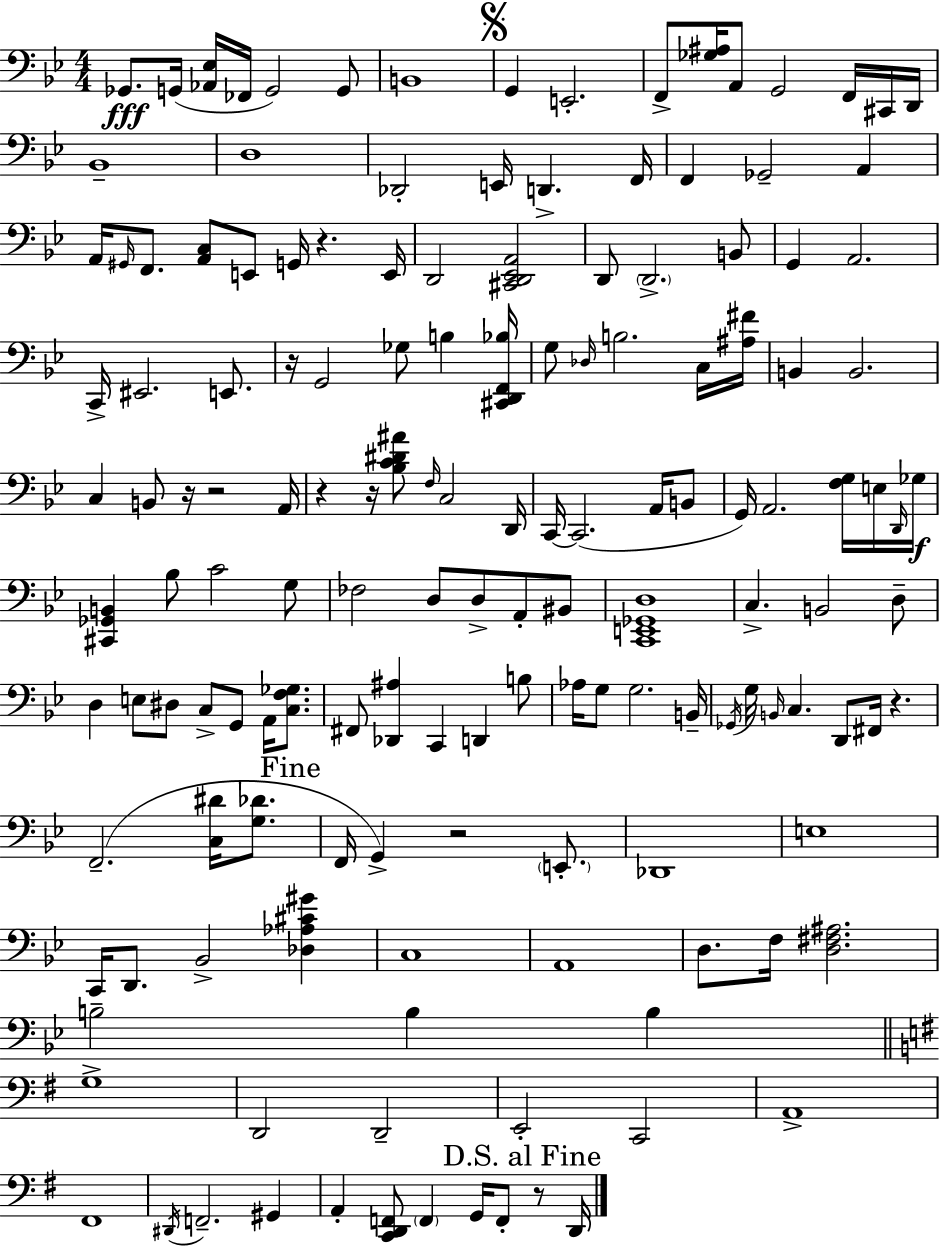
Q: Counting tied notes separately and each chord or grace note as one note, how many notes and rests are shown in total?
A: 150